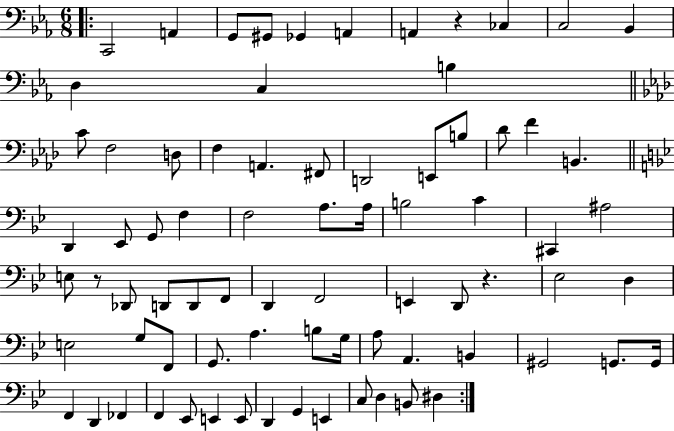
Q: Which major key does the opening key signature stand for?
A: Eb major